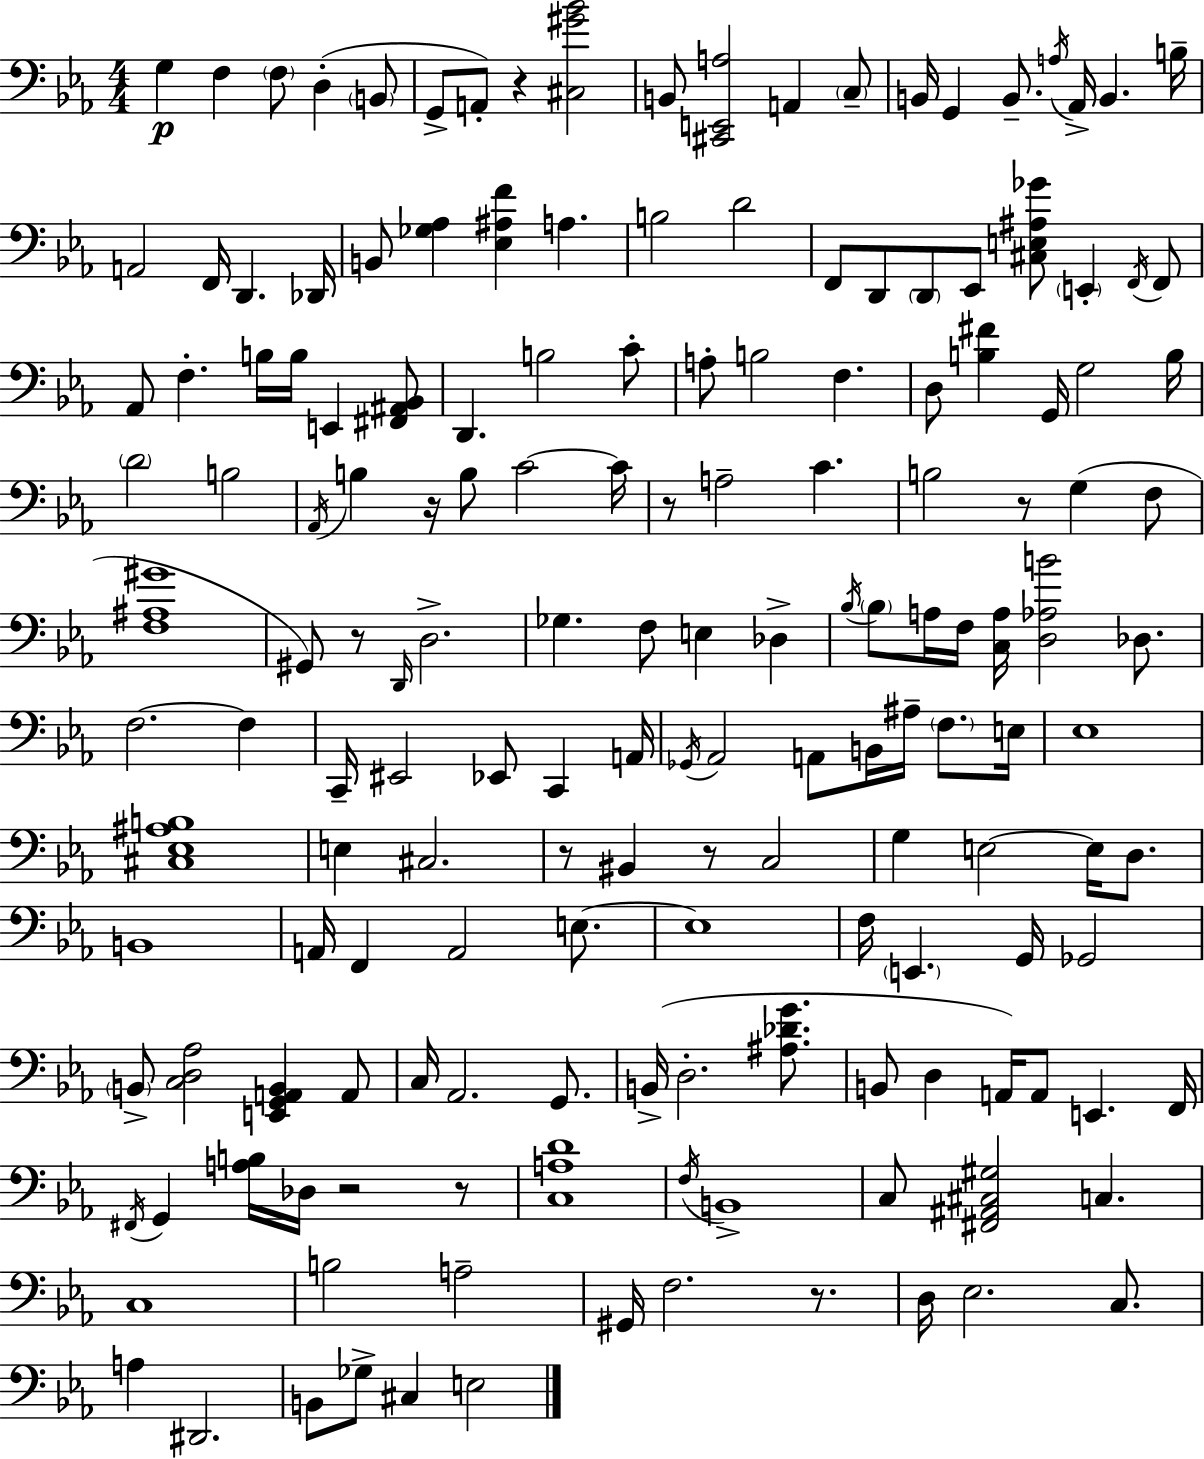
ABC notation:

X:1
T:
M:4/4
L:1/8
K:Eb clef=bass
!p!G,2 F,2 F, (.D,2 =B,, | !accent!G,, .=A,,) z2 [^C,^GB]4 | =B,, [^C,,=E,,=A,]4 =A,,2 !tenuto!=C, | =B,,/2 G,,2 !tenuto!=B,,3/2 {/=A,/2} !accent!_A,,/2 =B,,3 !tenuto!=B,/2 |
=A,,4 F,,/2 D,,3 _D,,/2 | =B,, [_G,A,]2 [E,^A,F]2 =A,3 | =B,4 D4 | F,, D,, D,, E,, [^C,=E,^A,_G] .=E,,2 {/F,,/2} F,, |
A,, .F,3 =B,/2 =B,/2 =E,,2 [^F,,^A,,_B,,] | D,,3 =B,4 .C | .=A, =B,4 F,3 | D, [=B,^F]2 G,,/2 G,4 =B,/2 |
D4 =B,4 | {/A,,/2} =B,2 z/2 =B, C4- C/2 | z !tenuto!=A,4 C3 | =B,4 z (G,2 F, |
[F,^A,^G]8 | ^G,,) z {D,,/2} !accent!D,6 | _G,3 F, =E,2 !accent!_D,2 | {/B,/2} B, =A,/2 F,/2 [C,=A,]/2 [D,_A,=B]4 _D,3/2 |
F,6- F,2 | !tenuto!C,,/2 ^E,,4 _E,, C,,2 =A,,/2 | {/_G,,/2} A,,4 =A,, =B,,/2 !tenuto!^A,/2 F,3/2 =E,/2 | E,8 |
[^C,E,^A,=B,]8 | =E,2 ^C,6 | z ^B,,2 z C,4 | G,2 =E,4- =E,/2 D,3/2 |
=B,,8 | =A,,/2 F,,2 =A,,4 =E,3/2- | =E,8 | F,/2 =E,,3 G,,/2 _G,,4 |
!accent!=B,, [C,D,A,]4 [=E,,G,,=A,,=B,,]2 =A,, | C,/2 A,,6 G,,3/2 | (!accent!=B,,/2 .D,6 [^A,_DG]3/2 | =B,, D,2 =A,,/2) =A,, =E,,3 F,,/2 |
{/^F,,/2} G,,2 [=A,=B,]/2 _D,/2 z4 z | [C,=A,D]8 | {/F,/2} !accent!=B,,8 | C, [^F,,^A,,^C,^G,]4 =C,3 |
C,8 | =B,4 !tenuto!=A,4 | ^G,,/2 F,6 z3/2 | D,/2 E,6 C,3/2 |
=A,2 ^D,,6 | =B,, !accent!_G, ^C,2 =E,4 |]